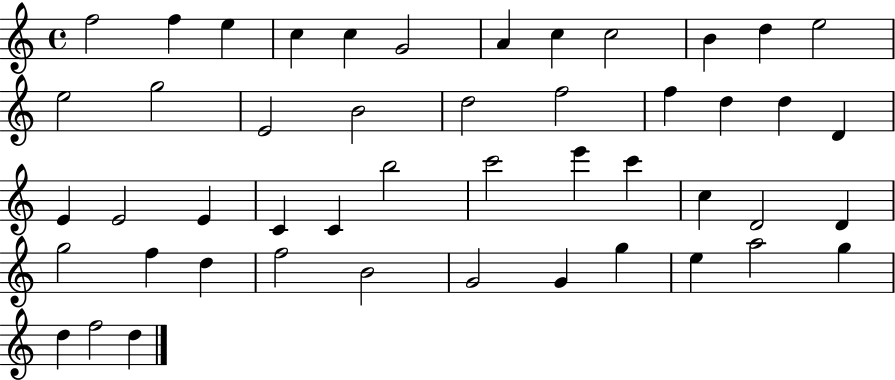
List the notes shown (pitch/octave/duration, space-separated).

F5/h F5/q E5/q C5/q C5/q G4/h A4/q C5/q C5/h B4/q D5/q E5/h E5/h G5/h E4/h B4/h D5/h F5/h F5/q D5/q D5/q D4/q E4/q E4/h E4/q C4/q C4/q B5/h C6/h E6/q C6/q C5/q D4/h D4/q G5/h F5/q D5/q F5/h B4/h G4/h G4/q G5/q E5/q A5/h G5/q D5/q F5/h D5/q